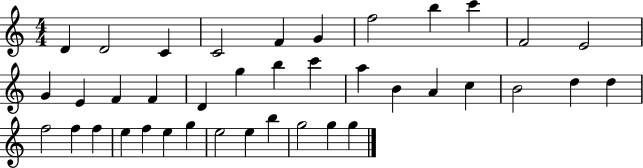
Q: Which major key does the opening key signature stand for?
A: C major